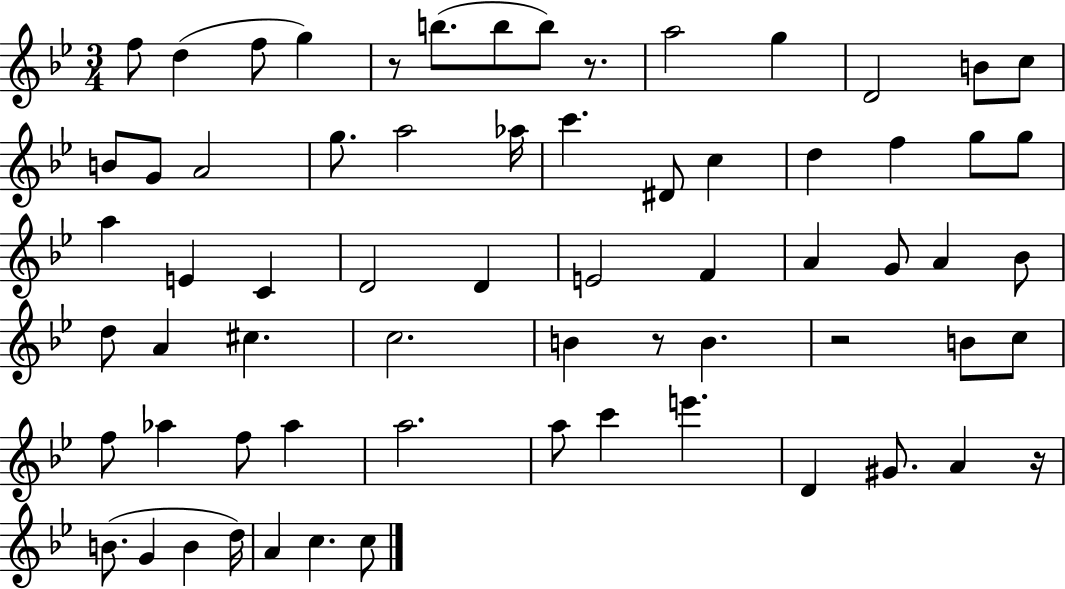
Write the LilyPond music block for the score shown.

{
  \clef treble
  \numericTimeSignature
  \time 3/4
  \key bes \major
  f''8 d''4( f''8 g''4) | r8 b''8.( b''8 b''8) r8. | a''2 g''4 | d'2 b'8 c''8 | \break b'8 g'8 a'2 | g''8. a''2 aes''16 | c'''4. dis'8 c''4 | d''4 f''4 g''8 g''8 | \break a''4 e'4 c'4 | d'2 d'4 | e'2 f'4 | a'4 g'8 a'4 bes'8 | \break d''8 a'4 cis''4. | c''2. | b'4 r8 b'4. | r2 b'8 c''8 | \break f''8 aes''4 f''8 aes''4 | a''2. | a''8 c'''4 e'''4. | d'4 gis'8. a'4 r16 | \break b'8.( g'4 b'4 d''16) | a'4 c''4. c''8 | \bar "|."
}